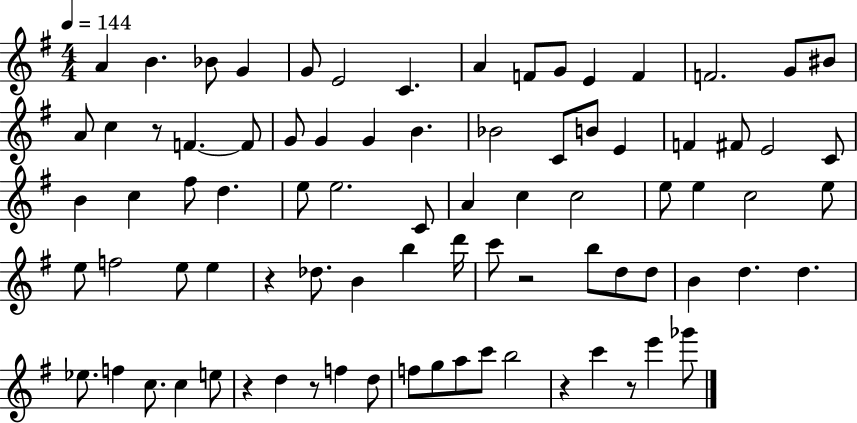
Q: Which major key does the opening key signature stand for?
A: G major